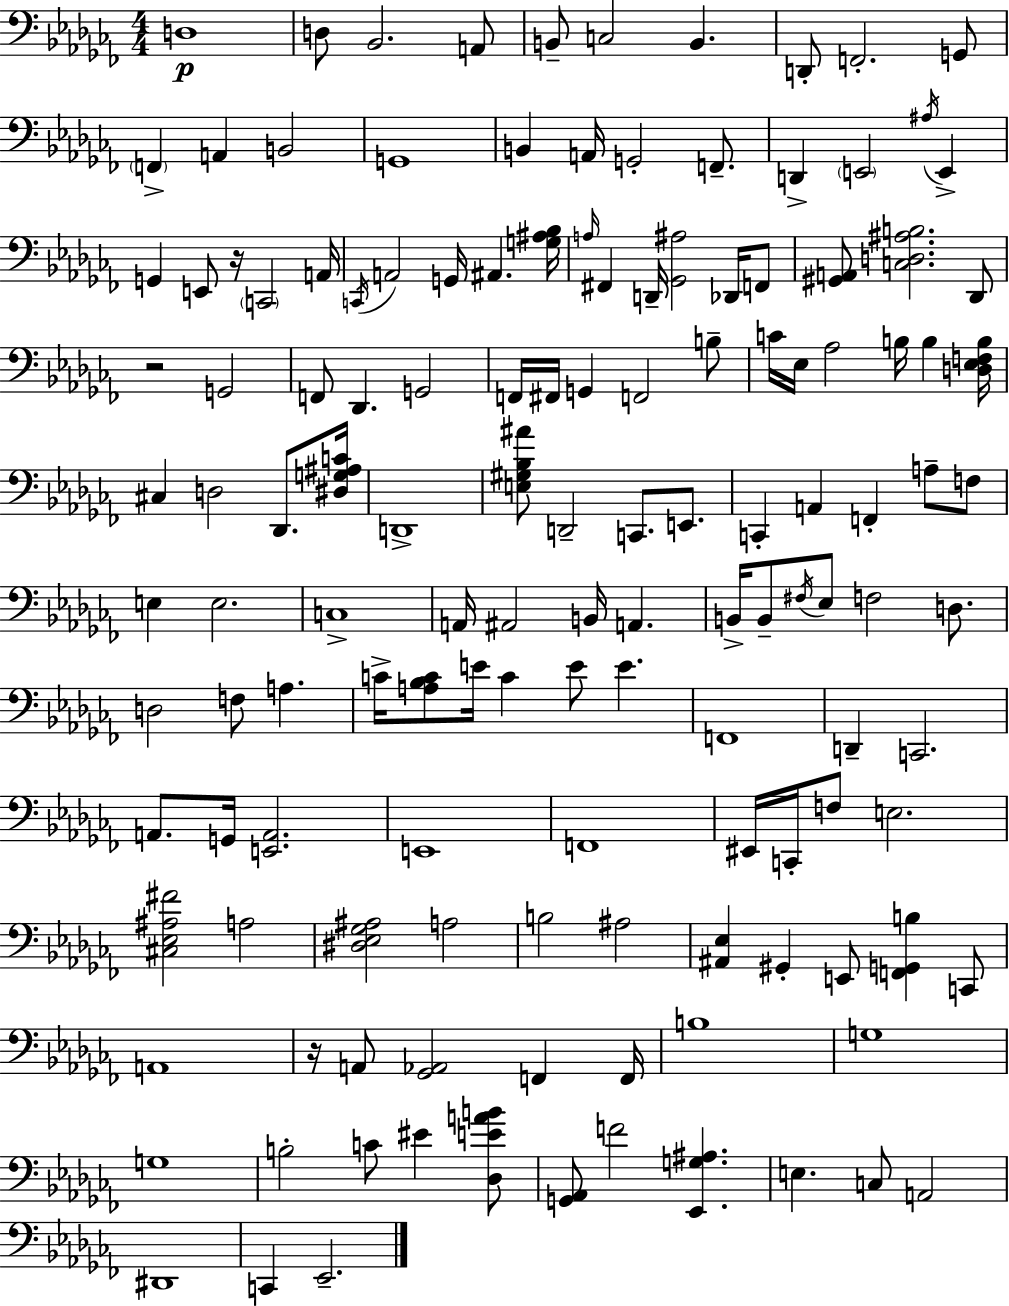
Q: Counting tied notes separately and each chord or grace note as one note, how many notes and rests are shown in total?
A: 138